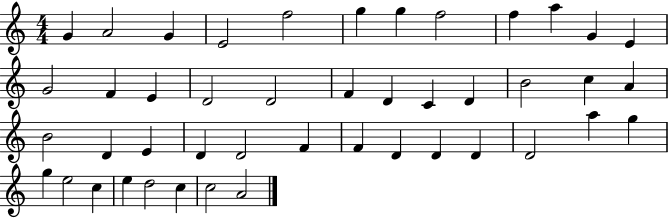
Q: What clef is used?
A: treble